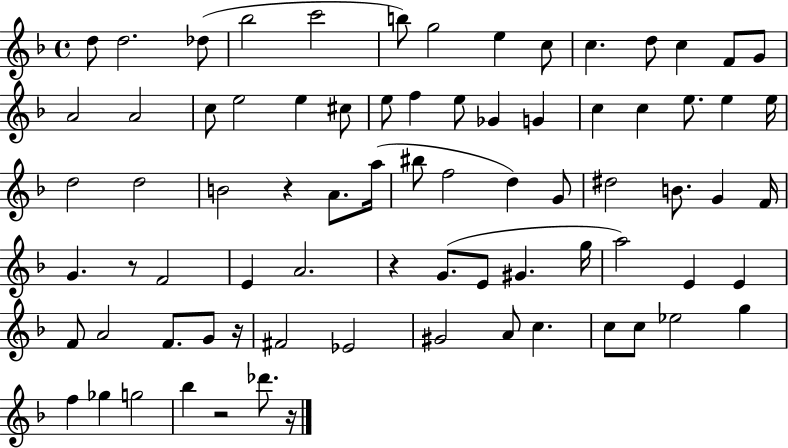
X:1
T:
M:C
L:1/8
K:F
d d6 (_d | b4 c'4 | =b) g4 e2 c | c3 d c2 F G |
A4 A4 | c e4 e2 ^c | e f2 e _G2 =G2 | c2 c2 e3/2 e2 e/2 |
d4 d4 | =B4 z2 A3/2 (a/2 | ^b f4 d2) G | ^d4 =B3/2 G2 F/2 |
G3 z F4 | E2 A6 | z2 (G3/2 E ^G3 =g/2 | a4) E2 E2 |
F A4 F3/2 G z/2 | ^F4 _E4 | ^G4 A c3 | c c _e4 g2 |
f2 _g2 =g4 | b2 z4 _d'3/2 z/2 |]